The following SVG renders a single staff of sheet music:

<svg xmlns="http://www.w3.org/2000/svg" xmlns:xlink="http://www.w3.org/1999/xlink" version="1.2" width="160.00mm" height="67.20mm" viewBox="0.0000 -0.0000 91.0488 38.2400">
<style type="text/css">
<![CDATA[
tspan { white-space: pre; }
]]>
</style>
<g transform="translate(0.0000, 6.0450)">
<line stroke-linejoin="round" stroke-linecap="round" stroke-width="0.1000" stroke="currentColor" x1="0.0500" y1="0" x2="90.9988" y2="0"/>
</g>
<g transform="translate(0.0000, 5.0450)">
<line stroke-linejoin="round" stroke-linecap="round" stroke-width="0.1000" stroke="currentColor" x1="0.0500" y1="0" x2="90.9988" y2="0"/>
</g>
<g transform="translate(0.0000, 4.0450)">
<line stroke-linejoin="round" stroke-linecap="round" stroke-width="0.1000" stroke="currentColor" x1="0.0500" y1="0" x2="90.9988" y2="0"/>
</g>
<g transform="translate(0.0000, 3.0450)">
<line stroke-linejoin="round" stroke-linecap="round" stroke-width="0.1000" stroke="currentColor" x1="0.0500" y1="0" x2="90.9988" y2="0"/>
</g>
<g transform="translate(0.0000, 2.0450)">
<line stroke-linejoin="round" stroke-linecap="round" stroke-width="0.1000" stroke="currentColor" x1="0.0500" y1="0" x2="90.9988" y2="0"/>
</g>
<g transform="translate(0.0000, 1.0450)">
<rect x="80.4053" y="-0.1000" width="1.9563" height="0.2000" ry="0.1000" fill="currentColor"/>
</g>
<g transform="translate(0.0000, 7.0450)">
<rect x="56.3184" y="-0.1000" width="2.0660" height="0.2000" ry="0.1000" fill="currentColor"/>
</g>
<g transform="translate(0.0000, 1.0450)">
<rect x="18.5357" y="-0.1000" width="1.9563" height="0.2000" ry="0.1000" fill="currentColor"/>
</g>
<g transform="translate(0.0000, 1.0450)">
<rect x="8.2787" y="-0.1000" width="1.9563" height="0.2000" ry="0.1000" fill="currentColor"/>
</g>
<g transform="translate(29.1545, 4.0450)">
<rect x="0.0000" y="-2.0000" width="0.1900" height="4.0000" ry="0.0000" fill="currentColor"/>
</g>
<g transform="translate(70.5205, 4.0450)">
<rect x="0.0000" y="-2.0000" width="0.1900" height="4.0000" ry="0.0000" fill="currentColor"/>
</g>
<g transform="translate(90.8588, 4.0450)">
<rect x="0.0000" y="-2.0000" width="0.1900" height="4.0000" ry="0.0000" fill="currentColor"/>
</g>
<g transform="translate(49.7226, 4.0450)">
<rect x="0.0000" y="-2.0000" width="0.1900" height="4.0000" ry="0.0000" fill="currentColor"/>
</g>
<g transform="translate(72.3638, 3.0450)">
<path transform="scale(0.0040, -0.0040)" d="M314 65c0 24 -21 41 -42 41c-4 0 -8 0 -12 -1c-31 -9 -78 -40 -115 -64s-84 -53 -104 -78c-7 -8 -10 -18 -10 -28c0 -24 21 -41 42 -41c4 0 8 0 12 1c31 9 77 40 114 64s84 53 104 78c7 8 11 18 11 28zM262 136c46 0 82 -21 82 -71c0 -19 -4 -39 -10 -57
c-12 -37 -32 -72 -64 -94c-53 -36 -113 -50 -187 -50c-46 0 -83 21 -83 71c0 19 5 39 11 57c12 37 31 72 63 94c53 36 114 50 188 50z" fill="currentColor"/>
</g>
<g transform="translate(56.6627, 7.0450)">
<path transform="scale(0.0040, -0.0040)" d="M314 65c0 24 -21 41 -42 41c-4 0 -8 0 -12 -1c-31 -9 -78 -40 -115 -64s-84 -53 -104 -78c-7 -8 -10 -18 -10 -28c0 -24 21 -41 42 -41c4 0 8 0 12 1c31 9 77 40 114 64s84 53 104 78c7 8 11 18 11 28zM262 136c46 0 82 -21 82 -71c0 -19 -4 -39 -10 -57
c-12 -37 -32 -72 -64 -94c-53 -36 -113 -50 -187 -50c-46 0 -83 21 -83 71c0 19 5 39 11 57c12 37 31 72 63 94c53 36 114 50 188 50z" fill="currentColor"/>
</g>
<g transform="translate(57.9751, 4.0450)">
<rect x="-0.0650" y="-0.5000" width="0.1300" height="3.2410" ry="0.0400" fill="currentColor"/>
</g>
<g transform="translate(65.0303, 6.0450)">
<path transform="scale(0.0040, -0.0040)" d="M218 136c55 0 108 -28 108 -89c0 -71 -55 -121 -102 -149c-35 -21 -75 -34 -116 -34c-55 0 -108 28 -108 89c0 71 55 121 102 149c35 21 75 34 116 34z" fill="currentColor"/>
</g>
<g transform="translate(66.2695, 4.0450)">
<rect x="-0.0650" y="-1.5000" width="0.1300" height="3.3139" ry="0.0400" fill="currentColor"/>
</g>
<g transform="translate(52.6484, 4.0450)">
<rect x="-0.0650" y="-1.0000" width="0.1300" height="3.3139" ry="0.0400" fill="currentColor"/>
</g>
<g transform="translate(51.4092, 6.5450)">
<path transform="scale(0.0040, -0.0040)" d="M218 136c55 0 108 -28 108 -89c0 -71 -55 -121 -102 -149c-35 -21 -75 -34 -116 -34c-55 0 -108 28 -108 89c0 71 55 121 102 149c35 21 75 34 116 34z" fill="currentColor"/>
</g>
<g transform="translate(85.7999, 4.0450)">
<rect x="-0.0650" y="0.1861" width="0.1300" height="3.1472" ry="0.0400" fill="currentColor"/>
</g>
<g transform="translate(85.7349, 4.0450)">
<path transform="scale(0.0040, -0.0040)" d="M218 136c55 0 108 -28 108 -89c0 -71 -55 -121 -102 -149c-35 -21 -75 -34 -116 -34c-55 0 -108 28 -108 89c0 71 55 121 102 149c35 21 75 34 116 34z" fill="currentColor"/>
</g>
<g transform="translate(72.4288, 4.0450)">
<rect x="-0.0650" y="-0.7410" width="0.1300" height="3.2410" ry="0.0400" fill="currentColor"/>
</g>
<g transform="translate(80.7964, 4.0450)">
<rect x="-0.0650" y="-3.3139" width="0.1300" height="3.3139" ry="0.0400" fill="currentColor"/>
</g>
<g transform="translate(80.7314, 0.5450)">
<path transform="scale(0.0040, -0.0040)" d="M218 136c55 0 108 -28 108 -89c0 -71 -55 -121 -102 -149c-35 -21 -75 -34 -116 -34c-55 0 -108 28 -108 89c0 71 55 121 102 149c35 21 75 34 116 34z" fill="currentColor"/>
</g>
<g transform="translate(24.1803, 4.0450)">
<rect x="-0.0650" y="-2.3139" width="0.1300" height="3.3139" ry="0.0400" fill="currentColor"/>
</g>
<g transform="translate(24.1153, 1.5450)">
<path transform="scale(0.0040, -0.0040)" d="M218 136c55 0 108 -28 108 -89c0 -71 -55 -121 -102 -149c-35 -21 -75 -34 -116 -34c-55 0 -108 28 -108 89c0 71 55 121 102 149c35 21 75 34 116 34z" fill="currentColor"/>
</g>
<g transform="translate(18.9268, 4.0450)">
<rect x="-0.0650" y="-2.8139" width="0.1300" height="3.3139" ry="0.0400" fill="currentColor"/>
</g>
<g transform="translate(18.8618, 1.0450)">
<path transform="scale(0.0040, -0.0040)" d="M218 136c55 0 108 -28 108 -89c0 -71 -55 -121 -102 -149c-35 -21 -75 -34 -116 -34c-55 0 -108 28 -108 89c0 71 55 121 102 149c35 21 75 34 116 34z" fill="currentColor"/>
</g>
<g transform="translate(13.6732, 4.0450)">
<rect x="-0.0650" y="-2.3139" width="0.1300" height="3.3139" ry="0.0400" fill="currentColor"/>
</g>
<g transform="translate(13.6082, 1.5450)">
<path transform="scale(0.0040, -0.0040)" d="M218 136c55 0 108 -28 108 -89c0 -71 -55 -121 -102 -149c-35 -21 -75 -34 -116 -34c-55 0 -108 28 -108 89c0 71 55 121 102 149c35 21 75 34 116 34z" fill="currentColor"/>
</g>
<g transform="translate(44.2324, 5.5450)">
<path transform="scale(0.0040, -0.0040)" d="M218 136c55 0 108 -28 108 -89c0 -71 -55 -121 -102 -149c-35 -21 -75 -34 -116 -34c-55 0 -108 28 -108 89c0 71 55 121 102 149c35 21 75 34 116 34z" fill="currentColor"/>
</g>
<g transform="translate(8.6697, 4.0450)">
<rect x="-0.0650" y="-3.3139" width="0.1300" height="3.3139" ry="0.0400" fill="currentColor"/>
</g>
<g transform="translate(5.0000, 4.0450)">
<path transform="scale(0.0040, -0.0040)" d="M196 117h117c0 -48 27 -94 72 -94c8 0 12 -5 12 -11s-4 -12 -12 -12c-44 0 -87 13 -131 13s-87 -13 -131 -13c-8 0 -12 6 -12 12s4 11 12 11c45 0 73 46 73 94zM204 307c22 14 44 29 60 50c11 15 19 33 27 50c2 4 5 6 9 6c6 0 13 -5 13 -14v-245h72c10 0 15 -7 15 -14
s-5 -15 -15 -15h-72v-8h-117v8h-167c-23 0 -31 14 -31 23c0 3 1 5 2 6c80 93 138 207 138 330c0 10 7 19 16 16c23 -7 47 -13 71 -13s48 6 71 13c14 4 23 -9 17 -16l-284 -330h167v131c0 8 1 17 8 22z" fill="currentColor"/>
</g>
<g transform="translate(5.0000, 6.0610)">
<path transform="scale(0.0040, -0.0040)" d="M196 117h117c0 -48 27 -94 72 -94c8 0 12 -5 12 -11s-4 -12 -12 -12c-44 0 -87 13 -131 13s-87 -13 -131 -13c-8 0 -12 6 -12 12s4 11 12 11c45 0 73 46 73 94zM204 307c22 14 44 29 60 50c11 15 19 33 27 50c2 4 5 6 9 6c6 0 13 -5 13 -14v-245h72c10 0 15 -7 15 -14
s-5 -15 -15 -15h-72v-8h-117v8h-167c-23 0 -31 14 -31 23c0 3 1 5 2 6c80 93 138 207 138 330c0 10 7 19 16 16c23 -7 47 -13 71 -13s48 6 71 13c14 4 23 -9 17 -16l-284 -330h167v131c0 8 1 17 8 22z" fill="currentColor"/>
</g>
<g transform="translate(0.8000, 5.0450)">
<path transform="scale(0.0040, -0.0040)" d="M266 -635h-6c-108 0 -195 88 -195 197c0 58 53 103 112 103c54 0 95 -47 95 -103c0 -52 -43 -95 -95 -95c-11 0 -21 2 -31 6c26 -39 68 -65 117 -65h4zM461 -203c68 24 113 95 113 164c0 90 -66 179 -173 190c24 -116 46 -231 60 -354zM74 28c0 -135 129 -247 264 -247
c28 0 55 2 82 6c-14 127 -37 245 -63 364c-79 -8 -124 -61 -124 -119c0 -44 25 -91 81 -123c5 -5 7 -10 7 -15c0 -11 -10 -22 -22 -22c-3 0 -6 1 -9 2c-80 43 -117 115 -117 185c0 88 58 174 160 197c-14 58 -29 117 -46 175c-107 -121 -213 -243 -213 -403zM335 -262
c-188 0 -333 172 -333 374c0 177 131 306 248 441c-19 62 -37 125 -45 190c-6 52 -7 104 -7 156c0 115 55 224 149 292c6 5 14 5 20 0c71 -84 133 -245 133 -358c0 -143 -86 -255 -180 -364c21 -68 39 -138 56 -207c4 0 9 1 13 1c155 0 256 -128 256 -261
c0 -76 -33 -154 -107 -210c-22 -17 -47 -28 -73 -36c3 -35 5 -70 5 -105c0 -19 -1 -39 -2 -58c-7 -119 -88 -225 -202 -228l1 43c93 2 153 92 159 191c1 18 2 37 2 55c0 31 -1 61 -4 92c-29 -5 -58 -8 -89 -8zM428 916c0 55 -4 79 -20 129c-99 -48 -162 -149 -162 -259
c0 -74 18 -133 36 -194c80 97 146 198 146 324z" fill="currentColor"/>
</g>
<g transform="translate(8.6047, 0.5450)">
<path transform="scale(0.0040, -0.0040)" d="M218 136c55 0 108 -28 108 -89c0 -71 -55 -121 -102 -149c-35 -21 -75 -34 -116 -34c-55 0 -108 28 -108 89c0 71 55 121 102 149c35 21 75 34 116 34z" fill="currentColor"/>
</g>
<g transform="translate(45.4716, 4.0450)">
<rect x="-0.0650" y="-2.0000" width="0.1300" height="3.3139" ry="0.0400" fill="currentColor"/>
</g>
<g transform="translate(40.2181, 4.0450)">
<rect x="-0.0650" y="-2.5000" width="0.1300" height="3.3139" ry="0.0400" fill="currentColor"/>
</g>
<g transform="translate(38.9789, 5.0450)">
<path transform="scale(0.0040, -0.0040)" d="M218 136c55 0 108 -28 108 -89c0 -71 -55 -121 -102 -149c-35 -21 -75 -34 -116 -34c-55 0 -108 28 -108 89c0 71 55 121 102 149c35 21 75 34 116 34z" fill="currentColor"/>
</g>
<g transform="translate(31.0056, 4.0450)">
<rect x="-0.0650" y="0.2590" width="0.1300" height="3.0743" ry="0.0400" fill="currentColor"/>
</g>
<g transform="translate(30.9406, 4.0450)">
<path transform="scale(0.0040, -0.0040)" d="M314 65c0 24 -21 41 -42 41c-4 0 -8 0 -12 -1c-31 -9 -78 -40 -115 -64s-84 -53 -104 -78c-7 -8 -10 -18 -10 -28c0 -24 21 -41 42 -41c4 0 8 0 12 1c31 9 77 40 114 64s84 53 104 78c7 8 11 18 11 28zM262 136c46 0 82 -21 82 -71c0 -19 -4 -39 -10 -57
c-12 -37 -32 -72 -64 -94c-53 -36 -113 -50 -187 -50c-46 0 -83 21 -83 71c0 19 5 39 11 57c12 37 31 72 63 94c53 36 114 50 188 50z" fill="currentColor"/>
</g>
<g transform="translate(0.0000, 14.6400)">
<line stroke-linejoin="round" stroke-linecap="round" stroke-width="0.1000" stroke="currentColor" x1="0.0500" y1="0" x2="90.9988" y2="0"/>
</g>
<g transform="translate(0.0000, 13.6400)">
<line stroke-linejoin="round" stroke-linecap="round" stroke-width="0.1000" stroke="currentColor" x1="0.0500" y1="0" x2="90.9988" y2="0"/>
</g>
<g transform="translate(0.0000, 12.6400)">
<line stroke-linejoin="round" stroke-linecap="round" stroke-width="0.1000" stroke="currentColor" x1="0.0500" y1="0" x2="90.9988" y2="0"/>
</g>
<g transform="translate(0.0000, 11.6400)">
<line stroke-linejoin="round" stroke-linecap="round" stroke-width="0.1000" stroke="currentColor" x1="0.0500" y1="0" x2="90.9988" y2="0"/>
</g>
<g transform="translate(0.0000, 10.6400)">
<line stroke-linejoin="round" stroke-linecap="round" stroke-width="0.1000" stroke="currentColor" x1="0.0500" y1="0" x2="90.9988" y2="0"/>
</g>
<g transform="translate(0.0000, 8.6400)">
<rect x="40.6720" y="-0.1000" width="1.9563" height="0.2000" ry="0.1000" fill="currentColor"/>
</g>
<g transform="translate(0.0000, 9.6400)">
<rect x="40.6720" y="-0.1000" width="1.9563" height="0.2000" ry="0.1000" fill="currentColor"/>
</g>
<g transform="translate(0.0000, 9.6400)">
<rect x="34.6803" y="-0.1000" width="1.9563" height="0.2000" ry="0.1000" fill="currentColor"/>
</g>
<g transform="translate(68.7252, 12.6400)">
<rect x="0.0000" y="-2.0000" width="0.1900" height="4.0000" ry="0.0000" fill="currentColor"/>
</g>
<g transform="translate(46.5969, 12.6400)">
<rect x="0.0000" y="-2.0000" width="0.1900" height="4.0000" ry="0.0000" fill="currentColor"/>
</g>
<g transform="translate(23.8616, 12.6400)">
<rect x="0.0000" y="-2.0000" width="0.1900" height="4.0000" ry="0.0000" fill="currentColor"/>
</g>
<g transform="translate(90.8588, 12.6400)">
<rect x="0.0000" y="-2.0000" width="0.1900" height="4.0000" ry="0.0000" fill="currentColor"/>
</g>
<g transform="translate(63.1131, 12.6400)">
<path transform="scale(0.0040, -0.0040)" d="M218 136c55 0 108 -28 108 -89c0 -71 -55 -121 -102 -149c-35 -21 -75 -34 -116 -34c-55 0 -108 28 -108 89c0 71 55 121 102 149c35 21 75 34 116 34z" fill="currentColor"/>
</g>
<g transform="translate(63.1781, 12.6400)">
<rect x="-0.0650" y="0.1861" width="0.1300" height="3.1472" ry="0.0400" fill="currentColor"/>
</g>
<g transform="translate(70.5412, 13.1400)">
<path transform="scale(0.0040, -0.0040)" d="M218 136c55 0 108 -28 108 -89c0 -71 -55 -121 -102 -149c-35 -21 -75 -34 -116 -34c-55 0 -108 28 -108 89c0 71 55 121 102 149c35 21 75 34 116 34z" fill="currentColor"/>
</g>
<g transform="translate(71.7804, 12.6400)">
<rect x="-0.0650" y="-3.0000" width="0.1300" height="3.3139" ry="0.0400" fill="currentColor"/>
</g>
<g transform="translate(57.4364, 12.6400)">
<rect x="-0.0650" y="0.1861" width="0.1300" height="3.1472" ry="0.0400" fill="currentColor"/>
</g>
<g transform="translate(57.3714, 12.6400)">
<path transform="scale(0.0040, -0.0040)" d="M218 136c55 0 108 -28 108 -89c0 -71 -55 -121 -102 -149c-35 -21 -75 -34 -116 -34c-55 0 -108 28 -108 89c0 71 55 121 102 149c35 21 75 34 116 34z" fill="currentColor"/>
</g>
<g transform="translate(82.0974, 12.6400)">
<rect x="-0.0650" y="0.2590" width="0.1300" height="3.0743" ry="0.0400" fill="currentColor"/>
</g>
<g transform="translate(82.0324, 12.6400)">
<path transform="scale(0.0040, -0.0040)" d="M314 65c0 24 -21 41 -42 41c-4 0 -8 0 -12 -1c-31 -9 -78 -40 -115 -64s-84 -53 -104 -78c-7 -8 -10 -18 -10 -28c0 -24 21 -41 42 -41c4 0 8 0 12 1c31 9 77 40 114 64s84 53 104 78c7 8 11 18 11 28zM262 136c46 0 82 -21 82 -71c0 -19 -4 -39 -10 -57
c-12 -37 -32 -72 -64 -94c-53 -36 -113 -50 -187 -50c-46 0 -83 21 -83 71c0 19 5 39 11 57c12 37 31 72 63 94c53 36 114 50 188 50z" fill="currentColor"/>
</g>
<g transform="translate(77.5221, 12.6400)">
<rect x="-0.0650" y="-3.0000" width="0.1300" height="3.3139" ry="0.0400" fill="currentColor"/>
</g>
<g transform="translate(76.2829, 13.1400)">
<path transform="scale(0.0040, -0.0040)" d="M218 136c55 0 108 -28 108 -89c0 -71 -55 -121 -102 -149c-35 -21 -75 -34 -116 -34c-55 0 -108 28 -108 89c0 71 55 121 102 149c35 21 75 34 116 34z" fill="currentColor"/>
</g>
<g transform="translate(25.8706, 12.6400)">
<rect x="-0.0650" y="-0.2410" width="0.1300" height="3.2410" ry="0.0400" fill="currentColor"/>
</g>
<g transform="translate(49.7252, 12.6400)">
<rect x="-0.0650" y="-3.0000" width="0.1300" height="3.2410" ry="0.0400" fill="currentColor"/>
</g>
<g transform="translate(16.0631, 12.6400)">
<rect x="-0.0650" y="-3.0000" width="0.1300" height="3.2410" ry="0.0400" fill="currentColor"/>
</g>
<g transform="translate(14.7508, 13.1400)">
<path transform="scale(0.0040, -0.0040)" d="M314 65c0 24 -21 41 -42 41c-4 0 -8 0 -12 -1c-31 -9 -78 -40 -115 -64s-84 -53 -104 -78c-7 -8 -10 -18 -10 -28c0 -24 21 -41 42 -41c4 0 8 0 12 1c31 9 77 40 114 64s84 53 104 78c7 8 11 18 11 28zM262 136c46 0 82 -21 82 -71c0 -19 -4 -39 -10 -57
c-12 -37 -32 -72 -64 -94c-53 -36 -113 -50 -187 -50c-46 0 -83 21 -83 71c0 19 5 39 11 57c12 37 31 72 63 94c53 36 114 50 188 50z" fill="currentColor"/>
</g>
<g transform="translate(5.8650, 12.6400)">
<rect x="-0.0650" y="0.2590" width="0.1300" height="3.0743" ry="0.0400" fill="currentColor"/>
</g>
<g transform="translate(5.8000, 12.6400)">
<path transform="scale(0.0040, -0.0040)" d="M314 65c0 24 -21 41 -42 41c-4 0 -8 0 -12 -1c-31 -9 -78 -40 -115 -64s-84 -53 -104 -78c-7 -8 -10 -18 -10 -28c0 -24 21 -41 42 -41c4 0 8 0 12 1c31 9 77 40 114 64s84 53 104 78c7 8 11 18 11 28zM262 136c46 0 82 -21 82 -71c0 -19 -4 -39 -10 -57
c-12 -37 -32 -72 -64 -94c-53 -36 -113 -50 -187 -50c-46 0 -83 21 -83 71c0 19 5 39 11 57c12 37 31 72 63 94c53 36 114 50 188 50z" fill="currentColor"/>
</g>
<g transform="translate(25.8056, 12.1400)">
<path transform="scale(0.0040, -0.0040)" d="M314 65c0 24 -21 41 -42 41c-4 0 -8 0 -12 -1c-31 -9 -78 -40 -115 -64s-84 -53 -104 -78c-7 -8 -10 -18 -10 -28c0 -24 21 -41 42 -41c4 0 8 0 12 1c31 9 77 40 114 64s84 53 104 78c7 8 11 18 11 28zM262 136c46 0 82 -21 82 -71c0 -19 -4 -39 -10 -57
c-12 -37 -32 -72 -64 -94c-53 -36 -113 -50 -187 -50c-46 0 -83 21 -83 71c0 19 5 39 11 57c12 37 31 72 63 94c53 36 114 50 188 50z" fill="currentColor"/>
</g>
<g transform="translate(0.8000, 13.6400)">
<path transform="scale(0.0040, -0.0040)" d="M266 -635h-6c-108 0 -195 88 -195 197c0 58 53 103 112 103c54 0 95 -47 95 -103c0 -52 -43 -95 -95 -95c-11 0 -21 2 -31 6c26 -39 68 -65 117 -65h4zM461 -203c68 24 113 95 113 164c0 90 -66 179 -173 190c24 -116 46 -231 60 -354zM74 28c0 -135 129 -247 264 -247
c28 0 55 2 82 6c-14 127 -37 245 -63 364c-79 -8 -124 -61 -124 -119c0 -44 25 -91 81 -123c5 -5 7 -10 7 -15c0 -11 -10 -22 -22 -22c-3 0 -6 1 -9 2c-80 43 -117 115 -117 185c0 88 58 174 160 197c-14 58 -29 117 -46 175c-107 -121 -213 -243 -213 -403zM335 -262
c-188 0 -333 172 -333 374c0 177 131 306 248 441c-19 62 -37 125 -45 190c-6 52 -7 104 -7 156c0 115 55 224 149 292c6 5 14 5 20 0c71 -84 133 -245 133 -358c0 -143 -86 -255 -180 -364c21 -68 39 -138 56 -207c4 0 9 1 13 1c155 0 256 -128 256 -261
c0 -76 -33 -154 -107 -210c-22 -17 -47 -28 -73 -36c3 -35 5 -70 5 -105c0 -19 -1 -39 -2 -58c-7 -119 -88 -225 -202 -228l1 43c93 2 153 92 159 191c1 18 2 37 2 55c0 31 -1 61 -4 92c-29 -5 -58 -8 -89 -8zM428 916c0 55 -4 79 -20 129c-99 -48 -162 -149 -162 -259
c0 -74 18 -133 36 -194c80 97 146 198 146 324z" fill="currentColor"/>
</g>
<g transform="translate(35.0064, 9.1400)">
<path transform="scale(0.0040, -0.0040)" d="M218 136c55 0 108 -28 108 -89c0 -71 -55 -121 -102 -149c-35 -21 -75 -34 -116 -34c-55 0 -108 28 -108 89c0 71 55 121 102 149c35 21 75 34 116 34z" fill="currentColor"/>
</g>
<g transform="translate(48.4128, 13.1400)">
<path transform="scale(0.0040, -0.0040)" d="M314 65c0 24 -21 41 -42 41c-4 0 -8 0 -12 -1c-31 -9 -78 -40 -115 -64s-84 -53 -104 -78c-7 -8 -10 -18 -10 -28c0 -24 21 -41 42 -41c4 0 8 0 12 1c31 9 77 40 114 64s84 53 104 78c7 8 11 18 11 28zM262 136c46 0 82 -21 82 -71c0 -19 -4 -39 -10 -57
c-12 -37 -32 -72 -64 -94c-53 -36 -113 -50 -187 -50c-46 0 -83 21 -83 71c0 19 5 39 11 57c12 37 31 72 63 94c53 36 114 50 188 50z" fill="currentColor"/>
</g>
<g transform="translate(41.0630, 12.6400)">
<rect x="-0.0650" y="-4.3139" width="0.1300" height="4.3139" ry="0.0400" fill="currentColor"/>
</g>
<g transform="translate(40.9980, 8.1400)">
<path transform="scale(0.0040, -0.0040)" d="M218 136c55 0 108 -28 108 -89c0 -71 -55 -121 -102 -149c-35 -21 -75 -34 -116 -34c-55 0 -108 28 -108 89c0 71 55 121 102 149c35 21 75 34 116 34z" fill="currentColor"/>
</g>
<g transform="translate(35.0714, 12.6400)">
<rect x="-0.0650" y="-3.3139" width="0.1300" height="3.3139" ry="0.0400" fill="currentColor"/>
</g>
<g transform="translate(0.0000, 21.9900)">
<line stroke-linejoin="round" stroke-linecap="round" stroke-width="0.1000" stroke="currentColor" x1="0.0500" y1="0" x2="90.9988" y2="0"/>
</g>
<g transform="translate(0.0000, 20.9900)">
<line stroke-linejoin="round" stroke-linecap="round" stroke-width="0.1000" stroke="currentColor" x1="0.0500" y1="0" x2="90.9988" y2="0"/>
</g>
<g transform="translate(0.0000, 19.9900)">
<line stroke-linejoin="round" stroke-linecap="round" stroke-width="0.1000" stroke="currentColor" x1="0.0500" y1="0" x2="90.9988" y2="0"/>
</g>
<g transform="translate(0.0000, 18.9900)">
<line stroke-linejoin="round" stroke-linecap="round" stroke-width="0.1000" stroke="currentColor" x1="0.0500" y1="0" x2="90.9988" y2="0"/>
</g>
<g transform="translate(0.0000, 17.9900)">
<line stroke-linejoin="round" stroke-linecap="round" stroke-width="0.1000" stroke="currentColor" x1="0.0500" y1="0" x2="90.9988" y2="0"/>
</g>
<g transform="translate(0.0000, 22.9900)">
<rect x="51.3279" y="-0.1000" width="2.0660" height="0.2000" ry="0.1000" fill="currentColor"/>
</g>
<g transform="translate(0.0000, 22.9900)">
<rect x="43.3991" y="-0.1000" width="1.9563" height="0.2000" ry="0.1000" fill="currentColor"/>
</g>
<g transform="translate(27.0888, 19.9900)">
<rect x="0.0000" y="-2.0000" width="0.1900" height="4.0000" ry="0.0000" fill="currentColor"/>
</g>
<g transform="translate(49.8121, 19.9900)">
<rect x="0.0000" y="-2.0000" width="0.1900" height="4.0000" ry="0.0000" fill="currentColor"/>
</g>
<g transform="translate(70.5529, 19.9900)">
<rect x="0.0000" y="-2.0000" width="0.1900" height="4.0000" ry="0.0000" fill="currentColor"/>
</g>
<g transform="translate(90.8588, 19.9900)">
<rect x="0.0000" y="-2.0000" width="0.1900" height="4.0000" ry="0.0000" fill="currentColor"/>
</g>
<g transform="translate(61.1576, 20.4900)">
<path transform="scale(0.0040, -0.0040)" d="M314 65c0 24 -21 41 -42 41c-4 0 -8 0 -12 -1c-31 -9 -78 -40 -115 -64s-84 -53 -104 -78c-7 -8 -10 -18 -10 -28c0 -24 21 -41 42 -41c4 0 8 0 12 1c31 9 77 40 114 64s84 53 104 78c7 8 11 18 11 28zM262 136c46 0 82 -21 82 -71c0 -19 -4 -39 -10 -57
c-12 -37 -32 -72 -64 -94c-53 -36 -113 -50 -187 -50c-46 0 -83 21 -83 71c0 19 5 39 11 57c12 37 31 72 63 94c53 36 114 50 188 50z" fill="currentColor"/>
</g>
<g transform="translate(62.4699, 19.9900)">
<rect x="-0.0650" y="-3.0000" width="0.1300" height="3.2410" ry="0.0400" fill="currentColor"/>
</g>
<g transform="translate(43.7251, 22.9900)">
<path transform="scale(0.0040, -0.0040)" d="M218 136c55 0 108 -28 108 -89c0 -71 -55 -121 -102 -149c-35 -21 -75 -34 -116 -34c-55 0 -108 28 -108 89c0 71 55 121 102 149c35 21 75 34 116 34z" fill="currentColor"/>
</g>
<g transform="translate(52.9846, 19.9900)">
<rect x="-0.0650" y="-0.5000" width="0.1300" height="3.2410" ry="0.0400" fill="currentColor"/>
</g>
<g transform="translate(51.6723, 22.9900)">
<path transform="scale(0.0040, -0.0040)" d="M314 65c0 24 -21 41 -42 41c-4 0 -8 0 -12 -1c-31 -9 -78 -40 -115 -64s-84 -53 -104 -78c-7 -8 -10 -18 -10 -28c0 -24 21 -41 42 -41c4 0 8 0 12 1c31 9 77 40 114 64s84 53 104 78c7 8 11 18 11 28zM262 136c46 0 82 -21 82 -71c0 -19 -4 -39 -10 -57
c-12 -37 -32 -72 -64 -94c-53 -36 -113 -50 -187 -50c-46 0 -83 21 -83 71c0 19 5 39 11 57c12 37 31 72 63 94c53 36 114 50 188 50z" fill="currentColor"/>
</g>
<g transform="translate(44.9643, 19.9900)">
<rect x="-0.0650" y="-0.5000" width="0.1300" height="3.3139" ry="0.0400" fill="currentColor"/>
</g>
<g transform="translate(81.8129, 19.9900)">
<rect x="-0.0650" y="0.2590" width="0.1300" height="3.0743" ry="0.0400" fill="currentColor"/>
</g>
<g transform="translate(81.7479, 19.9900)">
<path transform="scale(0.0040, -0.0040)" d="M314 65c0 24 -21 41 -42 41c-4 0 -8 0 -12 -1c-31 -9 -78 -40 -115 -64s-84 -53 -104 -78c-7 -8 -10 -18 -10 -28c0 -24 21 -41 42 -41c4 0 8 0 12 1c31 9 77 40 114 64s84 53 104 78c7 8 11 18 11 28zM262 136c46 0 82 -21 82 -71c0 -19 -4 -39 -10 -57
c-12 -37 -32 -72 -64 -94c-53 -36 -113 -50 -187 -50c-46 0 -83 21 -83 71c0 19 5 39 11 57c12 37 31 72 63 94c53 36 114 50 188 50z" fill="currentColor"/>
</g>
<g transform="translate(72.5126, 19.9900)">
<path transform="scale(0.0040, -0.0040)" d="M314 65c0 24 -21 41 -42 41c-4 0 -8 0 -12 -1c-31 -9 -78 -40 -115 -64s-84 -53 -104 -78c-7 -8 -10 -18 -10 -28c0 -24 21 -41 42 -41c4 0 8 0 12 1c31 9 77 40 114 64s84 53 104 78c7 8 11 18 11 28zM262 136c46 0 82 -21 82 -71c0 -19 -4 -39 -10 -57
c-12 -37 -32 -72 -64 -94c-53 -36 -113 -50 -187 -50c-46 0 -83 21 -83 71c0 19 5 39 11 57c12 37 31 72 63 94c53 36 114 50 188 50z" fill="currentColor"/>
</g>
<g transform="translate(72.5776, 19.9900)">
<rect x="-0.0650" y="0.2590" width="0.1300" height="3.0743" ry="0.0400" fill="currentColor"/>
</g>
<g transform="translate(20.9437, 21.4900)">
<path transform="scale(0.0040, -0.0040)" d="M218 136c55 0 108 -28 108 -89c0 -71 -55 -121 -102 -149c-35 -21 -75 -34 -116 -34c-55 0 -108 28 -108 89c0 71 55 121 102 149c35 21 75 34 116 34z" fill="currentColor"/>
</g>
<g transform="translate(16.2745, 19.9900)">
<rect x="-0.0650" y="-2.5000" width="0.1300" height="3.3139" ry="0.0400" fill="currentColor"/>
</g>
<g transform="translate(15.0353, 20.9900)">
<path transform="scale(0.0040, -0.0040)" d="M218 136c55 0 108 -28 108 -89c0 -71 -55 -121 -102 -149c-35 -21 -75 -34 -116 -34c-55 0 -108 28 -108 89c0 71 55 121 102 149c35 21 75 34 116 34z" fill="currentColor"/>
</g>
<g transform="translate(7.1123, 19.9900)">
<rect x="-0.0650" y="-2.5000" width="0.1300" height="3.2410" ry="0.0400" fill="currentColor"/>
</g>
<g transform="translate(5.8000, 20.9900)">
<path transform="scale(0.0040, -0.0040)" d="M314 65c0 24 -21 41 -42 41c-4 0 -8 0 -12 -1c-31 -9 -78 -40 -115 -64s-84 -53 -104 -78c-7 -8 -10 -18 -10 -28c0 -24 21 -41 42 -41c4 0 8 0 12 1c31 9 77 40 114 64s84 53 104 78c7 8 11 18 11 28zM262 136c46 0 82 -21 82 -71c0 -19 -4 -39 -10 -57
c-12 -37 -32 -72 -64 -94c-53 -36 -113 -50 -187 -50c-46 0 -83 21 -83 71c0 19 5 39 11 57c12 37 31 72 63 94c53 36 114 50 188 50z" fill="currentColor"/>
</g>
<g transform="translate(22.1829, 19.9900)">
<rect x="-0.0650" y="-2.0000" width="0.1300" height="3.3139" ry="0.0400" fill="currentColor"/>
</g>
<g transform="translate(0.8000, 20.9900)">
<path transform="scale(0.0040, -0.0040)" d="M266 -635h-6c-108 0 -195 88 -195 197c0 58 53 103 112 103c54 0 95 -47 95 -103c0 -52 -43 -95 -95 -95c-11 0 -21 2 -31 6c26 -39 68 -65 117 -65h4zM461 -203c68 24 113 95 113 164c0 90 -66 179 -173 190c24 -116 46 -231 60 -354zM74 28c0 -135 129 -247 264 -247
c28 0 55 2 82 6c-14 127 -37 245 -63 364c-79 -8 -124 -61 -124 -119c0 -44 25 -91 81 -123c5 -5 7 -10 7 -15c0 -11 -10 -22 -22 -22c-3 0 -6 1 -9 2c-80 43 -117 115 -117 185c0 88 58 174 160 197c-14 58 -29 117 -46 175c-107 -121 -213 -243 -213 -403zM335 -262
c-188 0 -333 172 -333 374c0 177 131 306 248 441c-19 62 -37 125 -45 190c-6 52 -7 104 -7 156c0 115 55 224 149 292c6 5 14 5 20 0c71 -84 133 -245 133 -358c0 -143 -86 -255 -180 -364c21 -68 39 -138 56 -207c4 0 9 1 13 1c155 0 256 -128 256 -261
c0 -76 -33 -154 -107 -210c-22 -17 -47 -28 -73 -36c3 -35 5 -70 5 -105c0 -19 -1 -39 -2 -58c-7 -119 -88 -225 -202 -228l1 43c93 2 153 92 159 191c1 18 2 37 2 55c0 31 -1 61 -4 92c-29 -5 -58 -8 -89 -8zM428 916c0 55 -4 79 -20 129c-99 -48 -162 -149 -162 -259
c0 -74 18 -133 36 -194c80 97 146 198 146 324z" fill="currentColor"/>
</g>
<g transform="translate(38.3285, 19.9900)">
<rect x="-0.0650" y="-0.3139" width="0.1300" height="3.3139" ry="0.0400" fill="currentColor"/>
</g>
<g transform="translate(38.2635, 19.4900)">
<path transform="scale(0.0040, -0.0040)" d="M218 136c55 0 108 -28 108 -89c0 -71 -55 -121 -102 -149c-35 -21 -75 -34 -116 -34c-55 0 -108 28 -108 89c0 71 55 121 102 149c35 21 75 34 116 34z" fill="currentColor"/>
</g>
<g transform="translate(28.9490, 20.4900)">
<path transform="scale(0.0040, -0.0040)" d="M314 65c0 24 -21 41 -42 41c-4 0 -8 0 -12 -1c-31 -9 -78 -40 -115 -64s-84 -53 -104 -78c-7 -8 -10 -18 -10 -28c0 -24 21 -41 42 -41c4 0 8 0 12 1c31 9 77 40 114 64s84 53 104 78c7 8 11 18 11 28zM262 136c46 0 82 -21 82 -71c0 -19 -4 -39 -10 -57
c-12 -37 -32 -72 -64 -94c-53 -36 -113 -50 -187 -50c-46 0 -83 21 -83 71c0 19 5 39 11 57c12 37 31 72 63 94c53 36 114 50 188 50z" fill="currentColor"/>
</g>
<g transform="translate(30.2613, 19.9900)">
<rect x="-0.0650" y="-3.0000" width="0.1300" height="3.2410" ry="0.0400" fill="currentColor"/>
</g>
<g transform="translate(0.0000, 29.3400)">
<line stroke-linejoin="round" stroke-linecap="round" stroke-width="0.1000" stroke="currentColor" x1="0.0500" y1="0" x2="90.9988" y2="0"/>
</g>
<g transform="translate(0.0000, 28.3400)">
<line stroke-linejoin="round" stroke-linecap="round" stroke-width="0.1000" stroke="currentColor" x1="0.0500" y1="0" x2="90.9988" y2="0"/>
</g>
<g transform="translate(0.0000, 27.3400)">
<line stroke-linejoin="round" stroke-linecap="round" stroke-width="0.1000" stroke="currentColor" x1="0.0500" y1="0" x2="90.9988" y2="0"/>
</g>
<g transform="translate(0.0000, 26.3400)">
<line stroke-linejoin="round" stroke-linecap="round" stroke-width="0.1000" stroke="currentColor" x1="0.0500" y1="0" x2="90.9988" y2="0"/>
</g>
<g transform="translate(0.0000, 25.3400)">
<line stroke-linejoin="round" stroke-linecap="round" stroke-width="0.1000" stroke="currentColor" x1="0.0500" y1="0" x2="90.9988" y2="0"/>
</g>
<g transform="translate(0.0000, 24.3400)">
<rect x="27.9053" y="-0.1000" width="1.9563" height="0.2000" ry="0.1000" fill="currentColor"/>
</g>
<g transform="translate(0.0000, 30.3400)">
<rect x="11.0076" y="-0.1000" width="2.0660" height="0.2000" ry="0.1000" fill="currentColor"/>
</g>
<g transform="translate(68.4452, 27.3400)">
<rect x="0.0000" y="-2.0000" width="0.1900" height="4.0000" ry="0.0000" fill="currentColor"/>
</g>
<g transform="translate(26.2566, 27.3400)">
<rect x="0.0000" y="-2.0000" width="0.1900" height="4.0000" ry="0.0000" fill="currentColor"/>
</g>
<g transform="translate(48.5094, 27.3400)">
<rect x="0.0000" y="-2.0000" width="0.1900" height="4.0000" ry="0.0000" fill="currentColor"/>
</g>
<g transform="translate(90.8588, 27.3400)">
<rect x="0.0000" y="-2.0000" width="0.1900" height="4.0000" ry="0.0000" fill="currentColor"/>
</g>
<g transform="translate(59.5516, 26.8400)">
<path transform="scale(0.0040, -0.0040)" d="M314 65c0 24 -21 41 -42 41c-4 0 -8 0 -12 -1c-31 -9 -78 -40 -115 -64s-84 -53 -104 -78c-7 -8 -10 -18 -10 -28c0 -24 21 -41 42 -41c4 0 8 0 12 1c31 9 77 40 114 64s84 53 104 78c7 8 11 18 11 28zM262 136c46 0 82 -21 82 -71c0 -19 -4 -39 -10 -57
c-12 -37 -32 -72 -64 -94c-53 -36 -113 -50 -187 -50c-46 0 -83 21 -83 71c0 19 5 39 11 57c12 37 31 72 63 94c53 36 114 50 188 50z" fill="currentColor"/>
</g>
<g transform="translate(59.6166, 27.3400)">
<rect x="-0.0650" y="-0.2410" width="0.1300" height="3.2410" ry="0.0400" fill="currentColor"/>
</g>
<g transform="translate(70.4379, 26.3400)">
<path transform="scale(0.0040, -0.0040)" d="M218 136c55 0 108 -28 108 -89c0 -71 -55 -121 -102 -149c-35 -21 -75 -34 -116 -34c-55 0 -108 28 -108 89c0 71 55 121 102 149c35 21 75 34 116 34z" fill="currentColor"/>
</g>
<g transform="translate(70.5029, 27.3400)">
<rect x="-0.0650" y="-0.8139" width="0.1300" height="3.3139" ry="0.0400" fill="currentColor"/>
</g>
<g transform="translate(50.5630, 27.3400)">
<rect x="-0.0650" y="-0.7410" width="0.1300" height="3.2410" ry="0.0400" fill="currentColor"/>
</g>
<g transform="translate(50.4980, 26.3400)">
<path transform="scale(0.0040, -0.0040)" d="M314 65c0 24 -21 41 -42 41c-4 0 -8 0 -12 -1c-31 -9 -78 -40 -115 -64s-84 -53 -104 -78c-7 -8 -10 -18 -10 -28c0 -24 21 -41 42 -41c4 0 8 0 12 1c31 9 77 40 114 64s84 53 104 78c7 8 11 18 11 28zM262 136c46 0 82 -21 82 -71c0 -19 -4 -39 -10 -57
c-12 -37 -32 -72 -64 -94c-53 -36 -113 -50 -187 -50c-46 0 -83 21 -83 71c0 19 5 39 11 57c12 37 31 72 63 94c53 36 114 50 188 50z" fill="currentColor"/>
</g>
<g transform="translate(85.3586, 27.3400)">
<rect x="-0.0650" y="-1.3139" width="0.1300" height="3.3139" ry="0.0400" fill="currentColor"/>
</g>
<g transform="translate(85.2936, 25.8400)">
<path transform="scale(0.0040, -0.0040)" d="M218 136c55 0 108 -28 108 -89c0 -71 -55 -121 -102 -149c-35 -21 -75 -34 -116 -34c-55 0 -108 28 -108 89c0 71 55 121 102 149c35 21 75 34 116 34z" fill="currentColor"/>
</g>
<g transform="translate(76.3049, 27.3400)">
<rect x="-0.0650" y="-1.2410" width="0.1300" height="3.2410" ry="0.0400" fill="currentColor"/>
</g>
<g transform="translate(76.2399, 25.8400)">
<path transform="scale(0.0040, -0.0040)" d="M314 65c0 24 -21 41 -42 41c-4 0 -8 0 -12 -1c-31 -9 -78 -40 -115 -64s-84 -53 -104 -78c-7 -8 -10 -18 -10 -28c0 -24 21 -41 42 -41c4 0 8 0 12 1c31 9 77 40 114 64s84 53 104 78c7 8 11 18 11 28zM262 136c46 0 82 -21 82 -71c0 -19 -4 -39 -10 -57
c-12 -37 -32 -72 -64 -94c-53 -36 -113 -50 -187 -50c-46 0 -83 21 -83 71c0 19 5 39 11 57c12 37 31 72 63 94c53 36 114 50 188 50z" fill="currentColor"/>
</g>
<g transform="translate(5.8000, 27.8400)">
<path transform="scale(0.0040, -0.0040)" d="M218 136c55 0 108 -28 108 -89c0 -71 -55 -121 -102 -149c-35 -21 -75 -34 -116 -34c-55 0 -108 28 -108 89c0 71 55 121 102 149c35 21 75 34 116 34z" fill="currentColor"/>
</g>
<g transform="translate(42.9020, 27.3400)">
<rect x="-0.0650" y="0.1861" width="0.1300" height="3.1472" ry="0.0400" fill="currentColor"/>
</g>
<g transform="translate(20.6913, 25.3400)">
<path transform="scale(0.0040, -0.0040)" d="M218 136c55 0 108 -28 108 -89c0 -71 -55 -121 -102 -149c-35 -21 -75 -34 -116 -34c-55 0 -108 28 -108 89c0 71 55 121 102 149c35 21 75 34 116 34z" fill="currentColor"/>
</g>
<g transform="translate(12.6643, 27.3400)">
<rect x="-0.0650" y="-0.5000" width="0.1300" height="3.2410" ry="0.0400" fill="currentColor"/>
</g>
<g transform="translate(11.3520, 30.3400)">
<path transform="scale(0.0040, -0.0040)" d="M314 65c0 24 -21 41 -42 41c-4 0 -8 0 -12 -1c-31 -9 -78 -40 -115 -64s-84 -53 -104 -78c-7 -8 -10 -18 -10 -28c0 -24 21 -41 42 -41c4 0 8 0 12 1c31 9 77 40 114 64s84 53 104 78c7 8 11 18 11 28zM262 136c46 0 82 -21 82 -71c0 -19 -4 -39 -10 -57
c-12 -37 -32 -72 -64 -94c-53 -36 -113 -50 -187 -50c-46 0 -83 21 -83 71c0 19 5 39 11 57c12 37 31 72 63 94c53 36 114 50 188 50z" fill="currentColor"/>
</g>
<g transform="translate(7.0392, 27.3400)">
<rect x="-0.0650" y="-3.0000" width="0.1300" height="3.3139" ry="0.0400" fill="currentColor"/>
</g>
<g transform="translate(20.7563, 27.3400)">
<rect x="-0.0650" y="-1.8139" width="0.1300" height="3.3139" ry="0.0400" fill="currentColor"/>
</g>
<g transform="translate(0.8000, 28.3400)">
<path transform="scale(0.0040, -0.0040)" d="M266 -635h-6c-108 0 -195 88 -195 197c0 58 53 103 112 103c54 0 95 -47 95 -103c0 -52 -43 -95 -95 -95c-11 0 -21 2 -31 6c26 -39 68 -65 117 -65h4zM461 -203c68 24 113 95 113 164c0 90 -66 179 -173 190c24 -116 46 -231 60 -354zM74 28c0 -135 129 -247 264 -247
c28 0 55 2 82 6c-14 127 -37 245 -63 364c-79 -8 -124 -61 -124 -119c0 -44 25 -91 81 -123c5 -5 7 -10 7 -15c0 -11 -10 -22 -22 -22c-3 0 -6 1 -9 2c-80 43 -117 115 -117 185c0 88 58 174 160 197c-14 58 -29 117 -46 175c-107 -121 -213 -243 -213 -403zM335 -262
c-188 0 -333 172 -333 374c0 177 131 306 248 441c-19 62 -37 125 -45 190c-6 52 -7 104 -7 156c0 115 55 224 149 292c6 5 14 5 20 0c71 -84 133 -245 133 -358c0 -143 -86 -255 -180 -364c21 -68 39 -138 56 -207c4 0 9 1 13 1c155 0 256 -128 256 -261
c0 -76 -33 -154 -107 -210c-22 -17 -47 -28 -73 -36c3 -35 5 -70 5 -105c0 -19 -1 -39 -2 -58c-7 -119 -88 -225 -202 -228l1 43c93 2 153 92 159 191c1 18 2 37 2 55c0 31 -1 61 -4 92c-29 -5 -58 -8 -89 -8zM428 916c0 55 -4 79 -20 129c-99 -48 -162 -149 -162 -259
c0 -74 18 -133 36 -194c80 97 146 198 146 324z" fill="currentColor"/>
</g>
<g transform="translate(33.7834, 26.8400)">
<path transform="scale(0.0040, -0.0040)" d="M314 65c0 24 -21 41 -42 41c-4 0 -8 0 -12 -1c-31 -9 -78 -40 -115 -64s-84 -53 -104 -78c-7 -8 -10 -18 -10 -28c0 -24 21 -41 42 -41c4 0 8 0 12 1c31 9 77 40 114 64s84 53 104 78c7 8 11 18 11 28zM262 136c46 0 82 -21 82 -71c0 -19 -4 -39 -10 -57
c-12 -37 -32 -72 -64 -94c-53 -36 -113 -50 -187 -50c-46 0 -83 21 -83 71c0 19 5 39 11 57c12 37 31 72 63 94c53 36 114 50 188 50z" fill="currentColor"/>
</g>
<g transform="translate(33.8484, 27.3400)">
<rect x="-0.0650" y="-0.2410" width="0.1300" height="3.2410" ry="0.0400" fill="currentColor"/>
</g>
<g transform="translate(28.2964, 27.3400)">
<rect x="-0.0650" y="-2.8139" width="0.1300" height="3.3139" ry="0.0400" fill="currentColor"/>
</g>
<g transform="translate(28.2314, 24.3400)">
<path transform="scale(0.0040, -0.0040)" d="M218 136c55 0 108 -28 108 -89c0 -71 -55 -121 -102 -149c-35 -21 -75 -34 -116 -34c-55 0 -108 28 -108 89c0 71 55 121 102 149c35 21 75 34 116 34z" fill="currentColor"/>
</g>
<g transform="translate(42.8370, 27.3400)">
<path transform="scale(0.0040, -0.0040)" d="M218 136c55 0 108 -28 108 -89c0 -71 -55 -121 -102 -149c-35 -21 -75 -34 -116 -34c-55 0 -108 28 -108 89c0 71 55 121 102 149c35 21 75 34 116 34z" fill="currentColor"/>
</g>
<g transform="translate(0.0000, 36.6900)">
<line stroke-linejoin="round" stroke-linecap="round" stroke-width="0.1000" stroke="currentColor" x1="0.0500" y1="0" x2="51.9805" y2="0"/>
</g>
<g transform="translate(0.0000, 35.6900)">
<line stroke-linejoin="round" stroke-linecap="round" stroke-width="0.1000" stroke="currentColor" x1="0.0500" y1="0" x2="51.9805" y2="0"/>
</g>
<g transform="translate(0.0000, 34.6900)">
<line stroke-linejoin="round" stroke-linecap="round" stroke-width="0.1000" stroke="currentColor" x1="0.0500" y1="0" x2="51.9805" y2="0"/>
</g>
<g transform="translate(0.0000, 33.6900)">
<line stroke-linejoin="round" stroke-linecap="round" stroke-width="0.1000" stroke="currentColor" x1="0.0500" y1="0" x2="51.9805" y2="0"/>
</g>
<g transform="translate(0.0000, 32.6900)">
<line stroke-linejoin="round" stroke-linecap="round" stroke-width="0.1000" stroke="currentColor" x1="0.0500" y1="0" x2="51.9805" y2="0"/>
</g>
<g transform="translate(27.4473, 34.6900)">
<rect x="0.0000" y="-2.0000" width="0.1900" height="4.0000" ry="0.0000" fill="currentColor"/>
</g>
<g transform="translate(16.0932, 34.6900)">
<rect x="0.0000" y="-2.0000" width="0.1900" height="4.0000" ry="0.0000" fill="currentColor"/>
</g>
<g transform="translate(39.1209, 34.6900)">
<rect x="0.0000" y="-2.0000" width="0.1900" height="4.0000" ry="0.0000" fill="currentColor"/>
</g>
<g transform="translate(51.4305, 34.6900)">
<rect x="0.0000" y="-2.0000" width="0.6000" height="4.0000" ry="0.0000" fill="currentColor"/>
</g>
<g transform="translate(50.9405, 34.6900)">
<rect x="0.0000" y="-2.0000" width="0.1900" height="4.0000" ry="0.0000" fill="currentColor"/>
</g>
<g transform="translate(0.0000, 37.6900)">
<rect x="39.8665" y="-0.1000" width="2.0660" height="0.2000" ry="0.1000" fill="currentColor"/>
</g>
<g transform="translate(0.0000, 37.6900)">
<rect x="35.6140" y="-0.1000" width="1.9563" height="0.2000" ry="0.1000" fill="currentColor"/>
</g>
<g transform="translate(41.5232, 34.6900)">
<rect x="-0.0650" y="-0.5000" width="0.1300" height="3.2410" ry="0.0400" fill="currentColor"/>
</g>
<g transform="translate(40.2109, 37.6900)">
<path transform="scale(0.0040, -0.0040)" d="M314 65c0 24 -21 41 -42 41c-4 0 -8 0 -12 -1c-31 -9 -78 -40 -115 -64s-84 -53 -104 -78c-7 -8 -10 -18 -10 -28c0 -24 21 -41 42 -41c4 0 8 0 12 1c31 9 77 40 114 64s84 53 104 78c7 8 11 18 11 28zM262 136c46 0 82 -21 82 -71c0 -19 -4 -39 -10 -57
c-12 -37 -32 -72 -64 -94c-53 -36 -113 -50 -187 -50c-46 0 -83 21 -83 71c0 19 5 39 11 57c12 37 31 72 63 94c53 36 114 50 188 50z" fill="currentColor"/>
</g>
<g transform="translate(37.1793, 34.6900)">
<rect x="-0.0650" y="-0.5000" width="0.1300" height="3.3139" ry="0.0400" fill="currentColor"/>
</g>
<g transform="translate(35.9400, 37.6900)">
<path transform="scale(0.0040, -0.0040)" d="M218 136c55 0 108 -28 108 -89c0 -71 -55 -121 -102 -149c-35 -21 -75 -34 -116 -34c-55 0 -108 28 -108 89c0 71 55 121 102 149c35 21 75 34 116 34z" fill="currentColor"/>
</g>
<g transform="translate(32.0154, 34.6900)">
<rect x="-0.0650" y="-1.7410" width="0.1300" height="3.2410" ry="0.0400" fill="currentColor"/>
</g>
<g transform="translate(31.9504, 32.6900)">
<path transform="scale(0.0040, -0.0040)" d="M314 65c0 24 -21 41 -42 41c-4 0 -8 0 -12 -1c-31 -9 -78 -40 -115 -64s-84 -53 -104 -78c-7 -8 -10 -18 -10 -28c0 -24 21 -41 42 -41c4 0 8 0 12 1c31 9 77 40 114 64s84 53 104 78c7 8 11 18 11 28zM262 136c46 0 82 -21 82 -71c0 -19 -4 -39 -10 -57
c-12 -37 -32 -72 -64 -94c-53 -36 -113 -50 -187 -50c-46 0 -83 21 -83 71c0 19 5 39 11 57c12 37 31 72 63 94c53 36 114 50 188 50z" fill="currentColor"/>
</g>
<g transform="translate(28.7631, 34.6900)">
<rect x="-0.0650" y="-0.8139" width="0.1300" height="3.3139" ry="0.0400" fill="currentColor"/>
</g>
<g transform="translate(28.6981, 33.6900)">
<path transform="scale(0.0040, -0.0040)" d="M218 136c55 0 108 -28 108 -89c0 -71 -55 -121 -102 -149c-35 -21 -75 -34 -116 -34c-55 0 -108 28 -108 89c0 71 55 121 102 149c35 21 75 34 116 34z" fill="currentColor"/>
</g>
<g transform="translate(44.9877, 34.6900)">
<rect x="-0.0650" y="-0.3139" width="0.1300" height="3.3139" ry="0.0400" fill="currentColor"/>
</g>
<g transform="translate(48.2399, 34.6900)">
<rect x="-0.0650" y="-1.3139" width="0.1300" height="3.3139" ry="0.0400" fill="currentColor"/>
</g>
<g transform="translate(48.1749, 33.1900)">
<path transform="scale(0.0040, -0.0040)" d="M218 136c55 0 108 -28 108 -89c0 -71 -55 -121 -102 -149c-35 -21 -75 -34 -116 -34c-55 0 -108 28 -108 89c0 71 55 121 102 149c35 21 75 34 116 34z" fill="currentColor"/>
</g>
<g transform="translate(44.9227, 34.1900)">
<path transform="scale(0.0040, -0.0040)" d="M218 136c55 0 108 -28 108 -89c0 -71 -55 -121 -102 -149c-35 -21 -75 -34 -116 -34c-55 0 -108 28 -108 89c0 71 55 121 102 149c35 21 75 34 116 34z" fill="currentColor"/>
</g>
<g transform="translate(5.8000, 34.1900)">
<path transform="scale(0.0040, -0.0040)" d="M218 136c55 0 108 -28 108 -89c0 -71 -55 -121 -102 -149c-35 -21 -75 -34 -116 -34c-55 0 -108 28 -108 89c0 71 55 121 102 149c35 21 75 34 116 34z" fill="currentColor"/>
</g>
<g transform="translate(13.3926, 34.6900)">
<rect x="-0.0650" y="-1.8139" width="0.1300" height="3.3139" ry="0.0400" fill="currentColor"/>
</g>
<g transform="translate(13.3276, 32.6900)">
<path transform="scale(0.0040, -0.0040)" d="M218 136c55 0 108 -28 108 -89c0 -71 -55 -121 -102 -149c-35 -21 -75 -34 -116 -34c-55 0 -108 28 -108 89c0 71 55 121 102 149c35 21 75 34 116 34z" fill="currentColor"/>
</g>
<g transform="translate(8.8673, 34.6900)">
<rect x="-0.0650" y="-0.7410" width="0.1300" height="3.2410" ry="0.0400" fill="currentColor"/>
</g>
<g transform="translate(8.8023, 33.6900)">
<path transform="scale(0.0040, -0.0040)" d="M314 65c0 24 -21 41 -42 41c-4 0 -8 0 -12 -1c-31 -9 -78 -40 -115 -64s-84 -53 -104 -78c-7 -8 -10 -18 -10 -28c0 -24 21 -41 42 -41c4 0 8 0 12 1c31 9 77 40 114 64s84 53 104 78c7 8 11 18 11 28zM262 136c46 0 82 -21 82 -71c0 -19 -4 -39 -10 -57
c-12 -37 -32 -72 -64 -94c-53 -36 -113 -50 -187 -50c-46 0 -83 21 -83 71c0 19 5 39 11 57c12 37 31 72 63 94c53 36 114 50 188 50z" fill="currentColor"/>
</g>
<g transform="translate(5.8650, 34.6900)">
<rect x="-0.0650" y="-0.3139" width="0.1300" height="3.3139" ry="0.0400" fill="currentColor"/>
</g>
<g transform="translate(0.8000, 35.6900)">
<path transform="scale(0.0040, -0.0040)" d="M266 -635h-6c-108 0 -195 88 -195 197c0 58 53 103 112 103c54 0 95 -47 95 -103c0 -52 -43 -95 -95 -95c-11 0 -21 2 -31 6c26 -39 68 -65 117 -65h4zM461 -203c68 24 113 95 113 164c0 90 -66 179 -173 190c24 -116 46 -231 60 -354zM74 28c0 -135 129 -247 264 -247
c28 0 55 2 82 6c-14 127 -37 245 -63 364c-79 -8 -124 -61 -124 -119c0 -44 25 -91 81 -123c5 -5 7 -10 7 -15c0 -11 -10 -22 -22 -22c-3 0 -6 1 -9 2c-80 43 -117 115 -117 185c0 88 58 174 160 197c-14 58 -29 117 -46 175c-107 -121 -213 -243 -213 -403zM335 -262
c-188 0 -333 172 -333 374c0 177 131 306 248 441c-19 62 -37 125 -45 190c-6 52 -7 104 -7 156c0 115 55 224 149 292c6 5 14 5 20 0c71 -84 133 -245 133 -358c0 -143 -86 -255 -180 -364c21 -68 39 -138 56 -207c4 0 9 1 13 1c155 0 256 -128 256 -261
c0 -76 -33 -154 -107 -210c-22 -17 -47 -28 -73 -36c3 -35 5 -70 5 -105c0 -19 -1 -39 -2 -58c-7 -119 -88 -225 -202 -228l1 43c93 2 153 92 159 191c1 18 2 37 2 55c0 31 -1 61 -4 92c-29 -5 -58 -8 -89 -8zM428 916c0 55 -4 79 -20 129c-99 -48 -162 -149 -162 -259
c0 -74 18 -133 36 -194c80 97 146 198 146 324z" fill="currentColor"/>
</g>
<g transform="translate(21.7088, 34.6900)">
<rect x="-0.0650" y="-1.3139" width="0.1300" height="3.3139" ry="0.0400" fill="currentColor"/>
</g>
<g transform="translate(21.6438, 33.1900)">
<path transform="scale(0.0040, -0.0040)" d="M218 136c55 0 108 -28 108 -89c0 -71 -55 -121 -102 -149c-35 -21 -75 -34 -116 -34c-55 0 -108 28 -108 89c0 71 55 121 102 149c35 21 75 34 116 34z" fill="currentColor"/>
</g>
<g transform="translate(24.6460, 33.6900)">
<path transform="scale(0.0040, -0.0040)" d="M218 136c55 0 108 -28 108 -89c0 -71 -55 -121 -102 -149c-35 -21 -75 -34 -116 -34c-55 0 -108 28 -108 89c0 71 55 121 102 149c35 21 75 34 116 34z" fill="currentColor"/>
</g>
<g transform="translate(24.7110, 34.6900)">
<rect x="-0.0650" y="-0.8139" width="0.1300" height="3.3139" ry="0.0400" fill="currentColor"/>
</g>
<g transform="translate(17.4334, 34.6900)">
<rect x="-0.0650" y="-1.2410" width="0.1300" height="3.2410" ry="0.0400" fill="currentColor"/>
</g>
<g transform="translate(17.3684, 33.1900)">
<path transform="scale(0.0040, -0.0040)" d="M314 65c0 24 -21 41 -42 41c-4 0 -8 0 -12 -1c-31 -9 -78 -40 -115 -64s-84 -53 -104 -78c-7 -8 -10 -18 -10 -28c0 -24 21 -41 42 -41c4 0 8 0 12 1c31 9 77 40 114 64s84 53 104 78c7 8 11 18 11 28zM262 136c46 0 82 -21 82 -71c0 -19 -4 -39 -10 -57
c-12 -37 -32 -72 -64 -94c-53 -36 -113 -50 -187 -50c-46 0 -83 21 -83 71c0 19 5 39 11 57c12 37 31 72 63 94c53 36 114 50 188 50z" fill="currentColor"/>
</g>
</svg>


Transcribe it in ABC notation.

X:1
T:
M:4/4
L:1/8
K:C
b2 g2 a2 g2 | B4 G2 F2 | D2 C4 E2 | d4 b2 B2 |
B4 A4 | c4 b2 d'2 | A4 B2 B2 | A2 A2 B4 |
G4 G2 F2 | A4 c2 C2 | C4 A4 | B4 B4 |
A2 C4 f2 | a2 c4 B2 | d4 c4 | d2 e4 e2 |
c2 d4 f2 | e4 e2 d2 | d2 f4 C2 | C4 c2 e2 |]